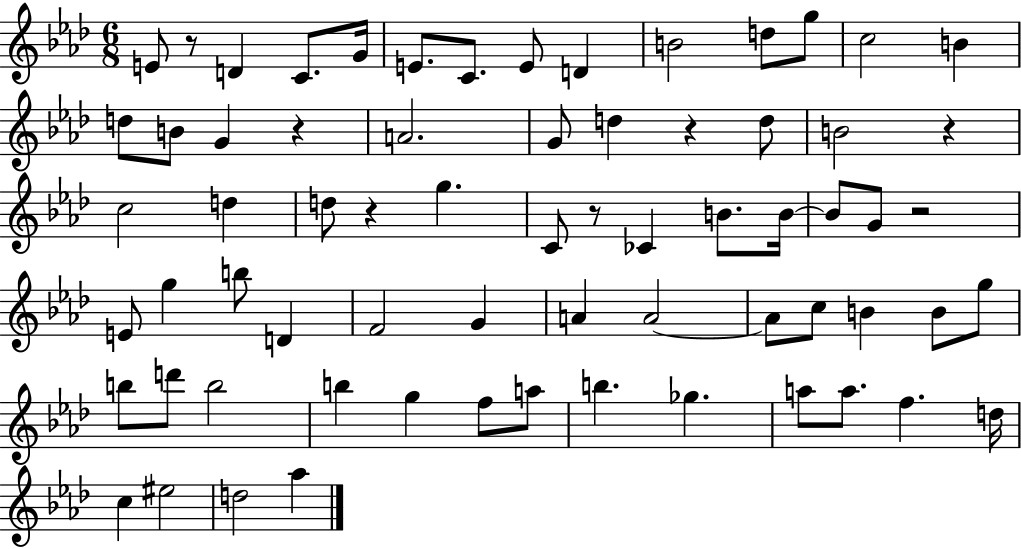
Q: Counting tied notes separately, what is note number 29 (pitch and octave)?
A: B4